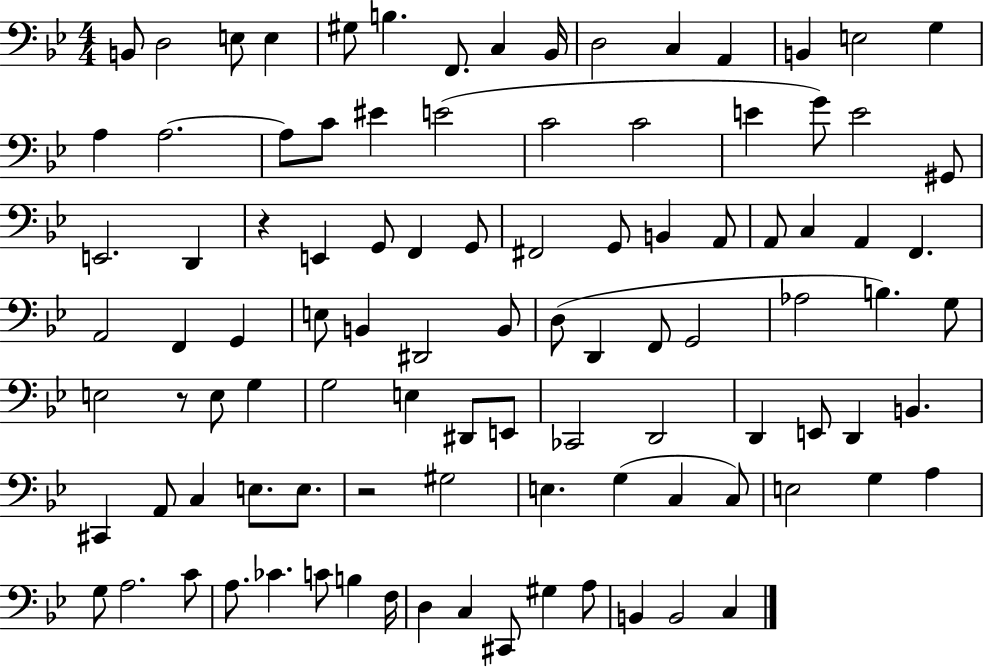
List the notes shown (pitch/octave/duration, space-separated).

B2/e D3/h E3/e E3/q G#3/e B3/q. F2/e. C3/q Bb2/s D3/h C3/q A2/q B2/q E3/h G3/q A3/q A3/h. A3/e C4/e E#4/q E4/h C4/h C4/h E4/q G4/e E4/h G#2/e E2/h. D2/q R/q E2/q G2/e F2/q G2/e F#2/h G2/e B2/q A2/e A2/e C3/q A2/q F2/q. A2/h F2/q G2/q E3/e B2/q D#2/h B2/e D3/e D2/q F2/e G2/h Ab3/h B3/q. G3/e E3/h R/e E3/e G3/q G3/h E3/q D#2/e E2/e Cb2/h D2/h D2/q E2/e D2/q B2/q. C#2/q A2/e C3/q E3/e. E3/e. R/h G#3/h E3/q. G3/q C3/q C3/e E3/h G3/q A3/q G3/e A3/h. C4/e A3/e. Cb4/q. C4/e B3/q F3/s D3/q C3/q C#2/e G#3/q A3/e B2/q B2/h C3/q